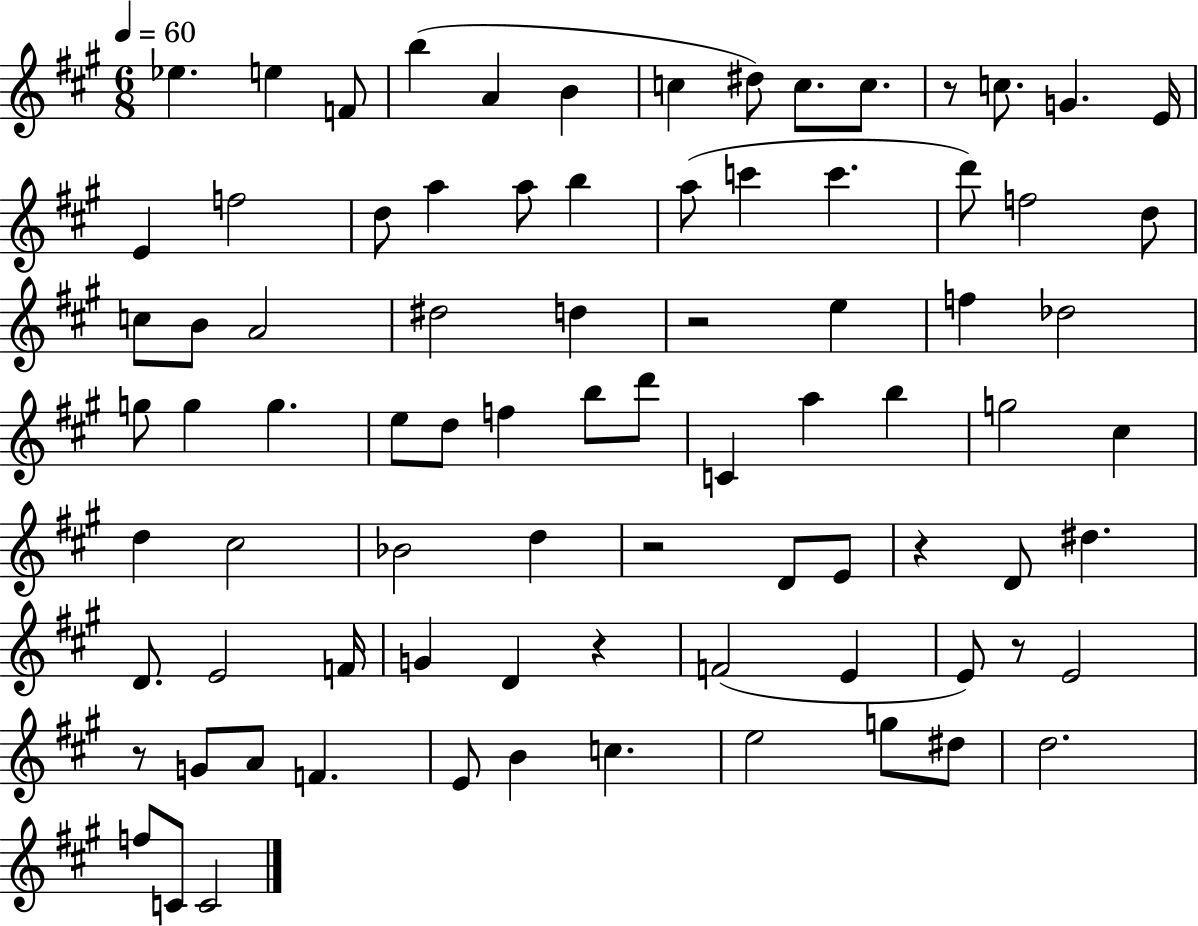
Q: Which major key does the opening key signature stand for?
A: A major